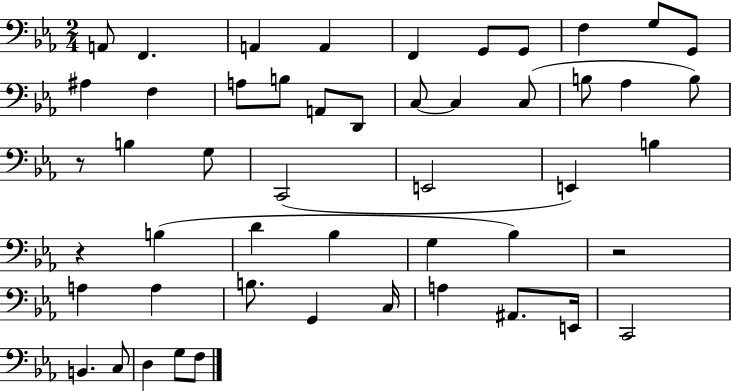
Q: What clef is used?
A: bass